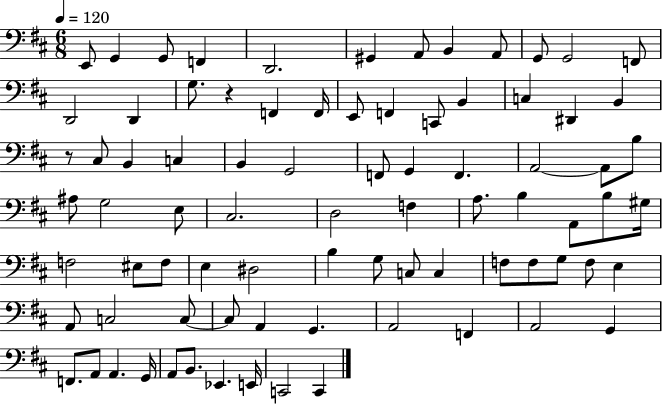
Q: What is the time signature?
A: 6/8